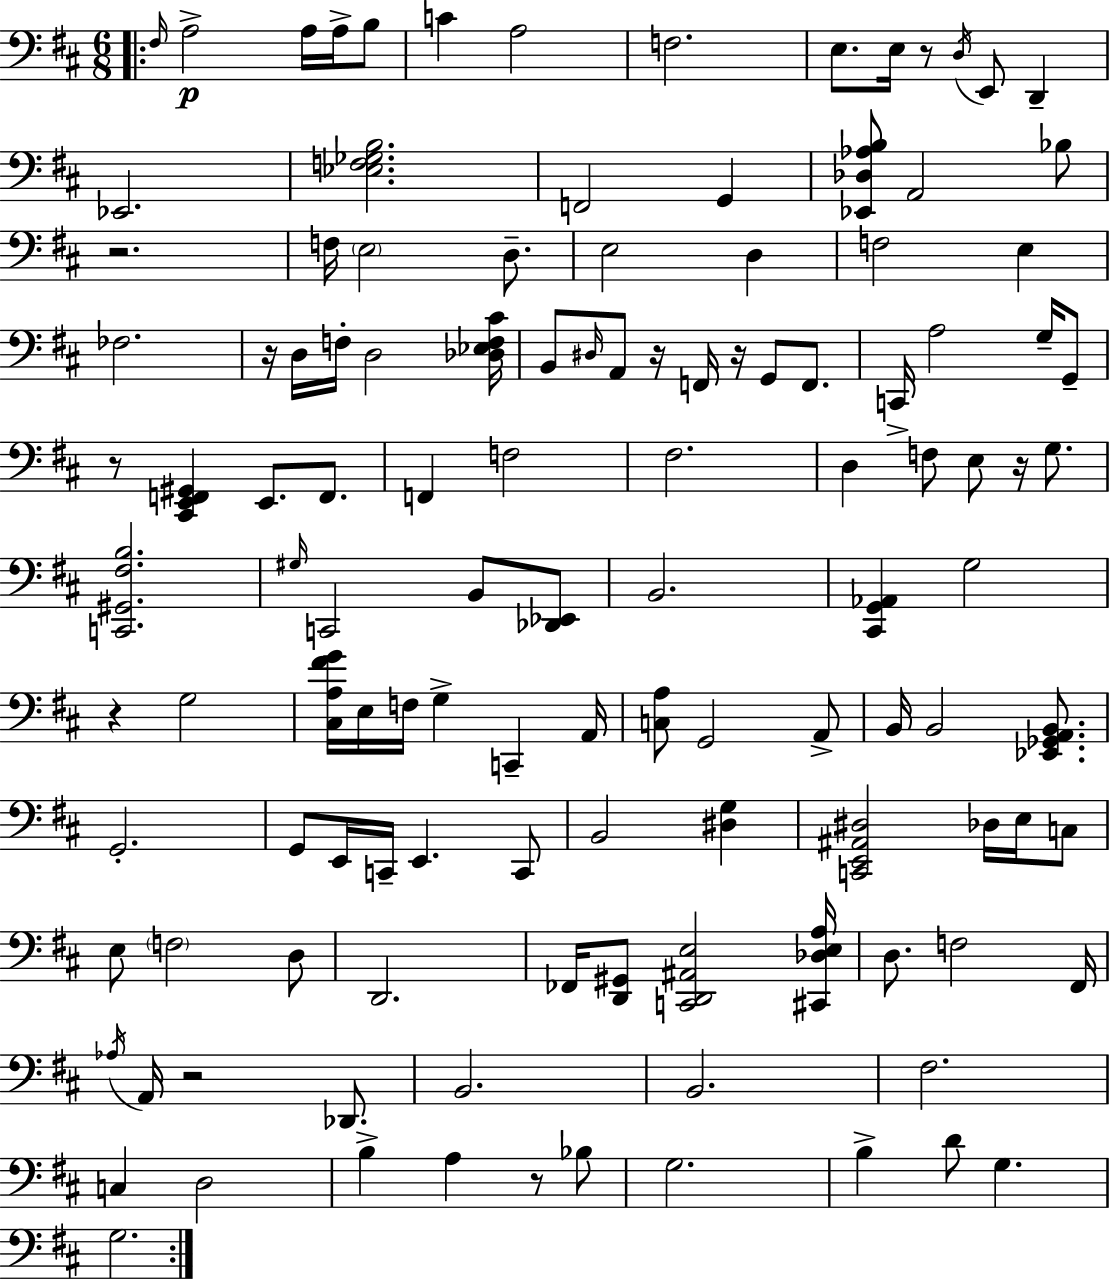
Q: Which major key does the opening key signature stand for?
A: D major